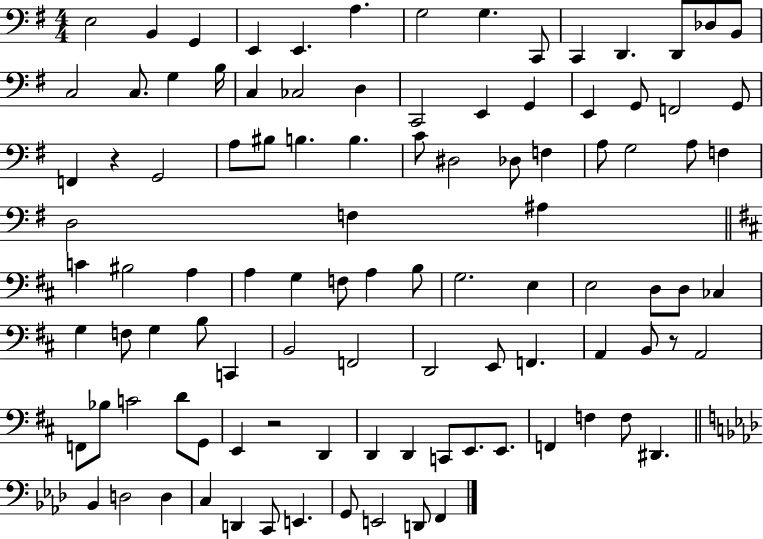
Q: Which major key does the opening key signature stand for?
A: G major